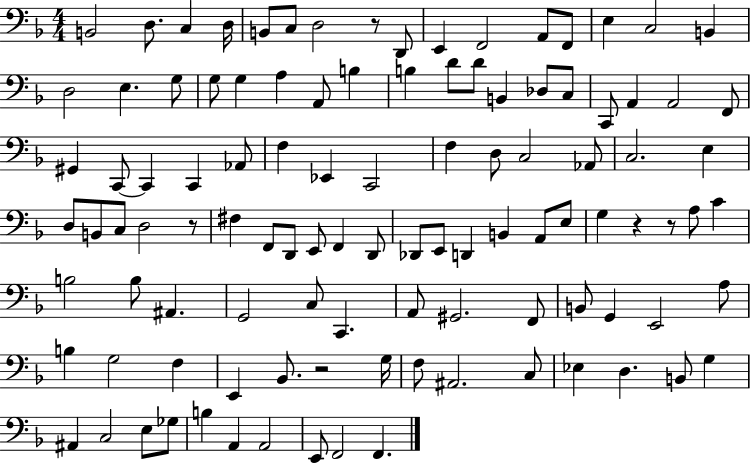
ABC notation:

X:1
T:
M:4/4
L:1/8
K:F clef=bass
=B,,4 D,3/2 C,2 D,/2 | =B,, C, D,4 z D,, | E,,2 F,,4 A,, F,, | E,2 C,4 =B,,2 |
D,4 E,3 G, | G, G,2 A,2 A,, =B,2 | =B,2 D D =B,,2 _D, C, | C,, A,,2 A,,4 F,, |
^G,,2 C,,- C,,2 C,,2 _A,, | F,2 _E,,2 C,,4 | F,2 D, C,4 _A,, | C,6 E,2 |
D, =B,, C, D,4 z | ^F,2 =F,, D,, E,, =F,,2 D,, | _D,, E,, =D,,2 =B,,2 A,, E, | G,2 z2 z A, C2 |
=B,4 =B, ^A,,3 | G,,4 C, C,,3 | A,, ^G,,6 F,, | =B,, G,,2 E,,4 A, |
=B,2 G,4 F,2 | E,,2 B,,3/2 z4 G,/2 | F, ^A,,6 C, | _E,2 D,3 =B,, G,2 |
^A,,2 C,4 E, _G, | =B,2 A,,2 A,,4 | E,, F,,4 F,,3 |]